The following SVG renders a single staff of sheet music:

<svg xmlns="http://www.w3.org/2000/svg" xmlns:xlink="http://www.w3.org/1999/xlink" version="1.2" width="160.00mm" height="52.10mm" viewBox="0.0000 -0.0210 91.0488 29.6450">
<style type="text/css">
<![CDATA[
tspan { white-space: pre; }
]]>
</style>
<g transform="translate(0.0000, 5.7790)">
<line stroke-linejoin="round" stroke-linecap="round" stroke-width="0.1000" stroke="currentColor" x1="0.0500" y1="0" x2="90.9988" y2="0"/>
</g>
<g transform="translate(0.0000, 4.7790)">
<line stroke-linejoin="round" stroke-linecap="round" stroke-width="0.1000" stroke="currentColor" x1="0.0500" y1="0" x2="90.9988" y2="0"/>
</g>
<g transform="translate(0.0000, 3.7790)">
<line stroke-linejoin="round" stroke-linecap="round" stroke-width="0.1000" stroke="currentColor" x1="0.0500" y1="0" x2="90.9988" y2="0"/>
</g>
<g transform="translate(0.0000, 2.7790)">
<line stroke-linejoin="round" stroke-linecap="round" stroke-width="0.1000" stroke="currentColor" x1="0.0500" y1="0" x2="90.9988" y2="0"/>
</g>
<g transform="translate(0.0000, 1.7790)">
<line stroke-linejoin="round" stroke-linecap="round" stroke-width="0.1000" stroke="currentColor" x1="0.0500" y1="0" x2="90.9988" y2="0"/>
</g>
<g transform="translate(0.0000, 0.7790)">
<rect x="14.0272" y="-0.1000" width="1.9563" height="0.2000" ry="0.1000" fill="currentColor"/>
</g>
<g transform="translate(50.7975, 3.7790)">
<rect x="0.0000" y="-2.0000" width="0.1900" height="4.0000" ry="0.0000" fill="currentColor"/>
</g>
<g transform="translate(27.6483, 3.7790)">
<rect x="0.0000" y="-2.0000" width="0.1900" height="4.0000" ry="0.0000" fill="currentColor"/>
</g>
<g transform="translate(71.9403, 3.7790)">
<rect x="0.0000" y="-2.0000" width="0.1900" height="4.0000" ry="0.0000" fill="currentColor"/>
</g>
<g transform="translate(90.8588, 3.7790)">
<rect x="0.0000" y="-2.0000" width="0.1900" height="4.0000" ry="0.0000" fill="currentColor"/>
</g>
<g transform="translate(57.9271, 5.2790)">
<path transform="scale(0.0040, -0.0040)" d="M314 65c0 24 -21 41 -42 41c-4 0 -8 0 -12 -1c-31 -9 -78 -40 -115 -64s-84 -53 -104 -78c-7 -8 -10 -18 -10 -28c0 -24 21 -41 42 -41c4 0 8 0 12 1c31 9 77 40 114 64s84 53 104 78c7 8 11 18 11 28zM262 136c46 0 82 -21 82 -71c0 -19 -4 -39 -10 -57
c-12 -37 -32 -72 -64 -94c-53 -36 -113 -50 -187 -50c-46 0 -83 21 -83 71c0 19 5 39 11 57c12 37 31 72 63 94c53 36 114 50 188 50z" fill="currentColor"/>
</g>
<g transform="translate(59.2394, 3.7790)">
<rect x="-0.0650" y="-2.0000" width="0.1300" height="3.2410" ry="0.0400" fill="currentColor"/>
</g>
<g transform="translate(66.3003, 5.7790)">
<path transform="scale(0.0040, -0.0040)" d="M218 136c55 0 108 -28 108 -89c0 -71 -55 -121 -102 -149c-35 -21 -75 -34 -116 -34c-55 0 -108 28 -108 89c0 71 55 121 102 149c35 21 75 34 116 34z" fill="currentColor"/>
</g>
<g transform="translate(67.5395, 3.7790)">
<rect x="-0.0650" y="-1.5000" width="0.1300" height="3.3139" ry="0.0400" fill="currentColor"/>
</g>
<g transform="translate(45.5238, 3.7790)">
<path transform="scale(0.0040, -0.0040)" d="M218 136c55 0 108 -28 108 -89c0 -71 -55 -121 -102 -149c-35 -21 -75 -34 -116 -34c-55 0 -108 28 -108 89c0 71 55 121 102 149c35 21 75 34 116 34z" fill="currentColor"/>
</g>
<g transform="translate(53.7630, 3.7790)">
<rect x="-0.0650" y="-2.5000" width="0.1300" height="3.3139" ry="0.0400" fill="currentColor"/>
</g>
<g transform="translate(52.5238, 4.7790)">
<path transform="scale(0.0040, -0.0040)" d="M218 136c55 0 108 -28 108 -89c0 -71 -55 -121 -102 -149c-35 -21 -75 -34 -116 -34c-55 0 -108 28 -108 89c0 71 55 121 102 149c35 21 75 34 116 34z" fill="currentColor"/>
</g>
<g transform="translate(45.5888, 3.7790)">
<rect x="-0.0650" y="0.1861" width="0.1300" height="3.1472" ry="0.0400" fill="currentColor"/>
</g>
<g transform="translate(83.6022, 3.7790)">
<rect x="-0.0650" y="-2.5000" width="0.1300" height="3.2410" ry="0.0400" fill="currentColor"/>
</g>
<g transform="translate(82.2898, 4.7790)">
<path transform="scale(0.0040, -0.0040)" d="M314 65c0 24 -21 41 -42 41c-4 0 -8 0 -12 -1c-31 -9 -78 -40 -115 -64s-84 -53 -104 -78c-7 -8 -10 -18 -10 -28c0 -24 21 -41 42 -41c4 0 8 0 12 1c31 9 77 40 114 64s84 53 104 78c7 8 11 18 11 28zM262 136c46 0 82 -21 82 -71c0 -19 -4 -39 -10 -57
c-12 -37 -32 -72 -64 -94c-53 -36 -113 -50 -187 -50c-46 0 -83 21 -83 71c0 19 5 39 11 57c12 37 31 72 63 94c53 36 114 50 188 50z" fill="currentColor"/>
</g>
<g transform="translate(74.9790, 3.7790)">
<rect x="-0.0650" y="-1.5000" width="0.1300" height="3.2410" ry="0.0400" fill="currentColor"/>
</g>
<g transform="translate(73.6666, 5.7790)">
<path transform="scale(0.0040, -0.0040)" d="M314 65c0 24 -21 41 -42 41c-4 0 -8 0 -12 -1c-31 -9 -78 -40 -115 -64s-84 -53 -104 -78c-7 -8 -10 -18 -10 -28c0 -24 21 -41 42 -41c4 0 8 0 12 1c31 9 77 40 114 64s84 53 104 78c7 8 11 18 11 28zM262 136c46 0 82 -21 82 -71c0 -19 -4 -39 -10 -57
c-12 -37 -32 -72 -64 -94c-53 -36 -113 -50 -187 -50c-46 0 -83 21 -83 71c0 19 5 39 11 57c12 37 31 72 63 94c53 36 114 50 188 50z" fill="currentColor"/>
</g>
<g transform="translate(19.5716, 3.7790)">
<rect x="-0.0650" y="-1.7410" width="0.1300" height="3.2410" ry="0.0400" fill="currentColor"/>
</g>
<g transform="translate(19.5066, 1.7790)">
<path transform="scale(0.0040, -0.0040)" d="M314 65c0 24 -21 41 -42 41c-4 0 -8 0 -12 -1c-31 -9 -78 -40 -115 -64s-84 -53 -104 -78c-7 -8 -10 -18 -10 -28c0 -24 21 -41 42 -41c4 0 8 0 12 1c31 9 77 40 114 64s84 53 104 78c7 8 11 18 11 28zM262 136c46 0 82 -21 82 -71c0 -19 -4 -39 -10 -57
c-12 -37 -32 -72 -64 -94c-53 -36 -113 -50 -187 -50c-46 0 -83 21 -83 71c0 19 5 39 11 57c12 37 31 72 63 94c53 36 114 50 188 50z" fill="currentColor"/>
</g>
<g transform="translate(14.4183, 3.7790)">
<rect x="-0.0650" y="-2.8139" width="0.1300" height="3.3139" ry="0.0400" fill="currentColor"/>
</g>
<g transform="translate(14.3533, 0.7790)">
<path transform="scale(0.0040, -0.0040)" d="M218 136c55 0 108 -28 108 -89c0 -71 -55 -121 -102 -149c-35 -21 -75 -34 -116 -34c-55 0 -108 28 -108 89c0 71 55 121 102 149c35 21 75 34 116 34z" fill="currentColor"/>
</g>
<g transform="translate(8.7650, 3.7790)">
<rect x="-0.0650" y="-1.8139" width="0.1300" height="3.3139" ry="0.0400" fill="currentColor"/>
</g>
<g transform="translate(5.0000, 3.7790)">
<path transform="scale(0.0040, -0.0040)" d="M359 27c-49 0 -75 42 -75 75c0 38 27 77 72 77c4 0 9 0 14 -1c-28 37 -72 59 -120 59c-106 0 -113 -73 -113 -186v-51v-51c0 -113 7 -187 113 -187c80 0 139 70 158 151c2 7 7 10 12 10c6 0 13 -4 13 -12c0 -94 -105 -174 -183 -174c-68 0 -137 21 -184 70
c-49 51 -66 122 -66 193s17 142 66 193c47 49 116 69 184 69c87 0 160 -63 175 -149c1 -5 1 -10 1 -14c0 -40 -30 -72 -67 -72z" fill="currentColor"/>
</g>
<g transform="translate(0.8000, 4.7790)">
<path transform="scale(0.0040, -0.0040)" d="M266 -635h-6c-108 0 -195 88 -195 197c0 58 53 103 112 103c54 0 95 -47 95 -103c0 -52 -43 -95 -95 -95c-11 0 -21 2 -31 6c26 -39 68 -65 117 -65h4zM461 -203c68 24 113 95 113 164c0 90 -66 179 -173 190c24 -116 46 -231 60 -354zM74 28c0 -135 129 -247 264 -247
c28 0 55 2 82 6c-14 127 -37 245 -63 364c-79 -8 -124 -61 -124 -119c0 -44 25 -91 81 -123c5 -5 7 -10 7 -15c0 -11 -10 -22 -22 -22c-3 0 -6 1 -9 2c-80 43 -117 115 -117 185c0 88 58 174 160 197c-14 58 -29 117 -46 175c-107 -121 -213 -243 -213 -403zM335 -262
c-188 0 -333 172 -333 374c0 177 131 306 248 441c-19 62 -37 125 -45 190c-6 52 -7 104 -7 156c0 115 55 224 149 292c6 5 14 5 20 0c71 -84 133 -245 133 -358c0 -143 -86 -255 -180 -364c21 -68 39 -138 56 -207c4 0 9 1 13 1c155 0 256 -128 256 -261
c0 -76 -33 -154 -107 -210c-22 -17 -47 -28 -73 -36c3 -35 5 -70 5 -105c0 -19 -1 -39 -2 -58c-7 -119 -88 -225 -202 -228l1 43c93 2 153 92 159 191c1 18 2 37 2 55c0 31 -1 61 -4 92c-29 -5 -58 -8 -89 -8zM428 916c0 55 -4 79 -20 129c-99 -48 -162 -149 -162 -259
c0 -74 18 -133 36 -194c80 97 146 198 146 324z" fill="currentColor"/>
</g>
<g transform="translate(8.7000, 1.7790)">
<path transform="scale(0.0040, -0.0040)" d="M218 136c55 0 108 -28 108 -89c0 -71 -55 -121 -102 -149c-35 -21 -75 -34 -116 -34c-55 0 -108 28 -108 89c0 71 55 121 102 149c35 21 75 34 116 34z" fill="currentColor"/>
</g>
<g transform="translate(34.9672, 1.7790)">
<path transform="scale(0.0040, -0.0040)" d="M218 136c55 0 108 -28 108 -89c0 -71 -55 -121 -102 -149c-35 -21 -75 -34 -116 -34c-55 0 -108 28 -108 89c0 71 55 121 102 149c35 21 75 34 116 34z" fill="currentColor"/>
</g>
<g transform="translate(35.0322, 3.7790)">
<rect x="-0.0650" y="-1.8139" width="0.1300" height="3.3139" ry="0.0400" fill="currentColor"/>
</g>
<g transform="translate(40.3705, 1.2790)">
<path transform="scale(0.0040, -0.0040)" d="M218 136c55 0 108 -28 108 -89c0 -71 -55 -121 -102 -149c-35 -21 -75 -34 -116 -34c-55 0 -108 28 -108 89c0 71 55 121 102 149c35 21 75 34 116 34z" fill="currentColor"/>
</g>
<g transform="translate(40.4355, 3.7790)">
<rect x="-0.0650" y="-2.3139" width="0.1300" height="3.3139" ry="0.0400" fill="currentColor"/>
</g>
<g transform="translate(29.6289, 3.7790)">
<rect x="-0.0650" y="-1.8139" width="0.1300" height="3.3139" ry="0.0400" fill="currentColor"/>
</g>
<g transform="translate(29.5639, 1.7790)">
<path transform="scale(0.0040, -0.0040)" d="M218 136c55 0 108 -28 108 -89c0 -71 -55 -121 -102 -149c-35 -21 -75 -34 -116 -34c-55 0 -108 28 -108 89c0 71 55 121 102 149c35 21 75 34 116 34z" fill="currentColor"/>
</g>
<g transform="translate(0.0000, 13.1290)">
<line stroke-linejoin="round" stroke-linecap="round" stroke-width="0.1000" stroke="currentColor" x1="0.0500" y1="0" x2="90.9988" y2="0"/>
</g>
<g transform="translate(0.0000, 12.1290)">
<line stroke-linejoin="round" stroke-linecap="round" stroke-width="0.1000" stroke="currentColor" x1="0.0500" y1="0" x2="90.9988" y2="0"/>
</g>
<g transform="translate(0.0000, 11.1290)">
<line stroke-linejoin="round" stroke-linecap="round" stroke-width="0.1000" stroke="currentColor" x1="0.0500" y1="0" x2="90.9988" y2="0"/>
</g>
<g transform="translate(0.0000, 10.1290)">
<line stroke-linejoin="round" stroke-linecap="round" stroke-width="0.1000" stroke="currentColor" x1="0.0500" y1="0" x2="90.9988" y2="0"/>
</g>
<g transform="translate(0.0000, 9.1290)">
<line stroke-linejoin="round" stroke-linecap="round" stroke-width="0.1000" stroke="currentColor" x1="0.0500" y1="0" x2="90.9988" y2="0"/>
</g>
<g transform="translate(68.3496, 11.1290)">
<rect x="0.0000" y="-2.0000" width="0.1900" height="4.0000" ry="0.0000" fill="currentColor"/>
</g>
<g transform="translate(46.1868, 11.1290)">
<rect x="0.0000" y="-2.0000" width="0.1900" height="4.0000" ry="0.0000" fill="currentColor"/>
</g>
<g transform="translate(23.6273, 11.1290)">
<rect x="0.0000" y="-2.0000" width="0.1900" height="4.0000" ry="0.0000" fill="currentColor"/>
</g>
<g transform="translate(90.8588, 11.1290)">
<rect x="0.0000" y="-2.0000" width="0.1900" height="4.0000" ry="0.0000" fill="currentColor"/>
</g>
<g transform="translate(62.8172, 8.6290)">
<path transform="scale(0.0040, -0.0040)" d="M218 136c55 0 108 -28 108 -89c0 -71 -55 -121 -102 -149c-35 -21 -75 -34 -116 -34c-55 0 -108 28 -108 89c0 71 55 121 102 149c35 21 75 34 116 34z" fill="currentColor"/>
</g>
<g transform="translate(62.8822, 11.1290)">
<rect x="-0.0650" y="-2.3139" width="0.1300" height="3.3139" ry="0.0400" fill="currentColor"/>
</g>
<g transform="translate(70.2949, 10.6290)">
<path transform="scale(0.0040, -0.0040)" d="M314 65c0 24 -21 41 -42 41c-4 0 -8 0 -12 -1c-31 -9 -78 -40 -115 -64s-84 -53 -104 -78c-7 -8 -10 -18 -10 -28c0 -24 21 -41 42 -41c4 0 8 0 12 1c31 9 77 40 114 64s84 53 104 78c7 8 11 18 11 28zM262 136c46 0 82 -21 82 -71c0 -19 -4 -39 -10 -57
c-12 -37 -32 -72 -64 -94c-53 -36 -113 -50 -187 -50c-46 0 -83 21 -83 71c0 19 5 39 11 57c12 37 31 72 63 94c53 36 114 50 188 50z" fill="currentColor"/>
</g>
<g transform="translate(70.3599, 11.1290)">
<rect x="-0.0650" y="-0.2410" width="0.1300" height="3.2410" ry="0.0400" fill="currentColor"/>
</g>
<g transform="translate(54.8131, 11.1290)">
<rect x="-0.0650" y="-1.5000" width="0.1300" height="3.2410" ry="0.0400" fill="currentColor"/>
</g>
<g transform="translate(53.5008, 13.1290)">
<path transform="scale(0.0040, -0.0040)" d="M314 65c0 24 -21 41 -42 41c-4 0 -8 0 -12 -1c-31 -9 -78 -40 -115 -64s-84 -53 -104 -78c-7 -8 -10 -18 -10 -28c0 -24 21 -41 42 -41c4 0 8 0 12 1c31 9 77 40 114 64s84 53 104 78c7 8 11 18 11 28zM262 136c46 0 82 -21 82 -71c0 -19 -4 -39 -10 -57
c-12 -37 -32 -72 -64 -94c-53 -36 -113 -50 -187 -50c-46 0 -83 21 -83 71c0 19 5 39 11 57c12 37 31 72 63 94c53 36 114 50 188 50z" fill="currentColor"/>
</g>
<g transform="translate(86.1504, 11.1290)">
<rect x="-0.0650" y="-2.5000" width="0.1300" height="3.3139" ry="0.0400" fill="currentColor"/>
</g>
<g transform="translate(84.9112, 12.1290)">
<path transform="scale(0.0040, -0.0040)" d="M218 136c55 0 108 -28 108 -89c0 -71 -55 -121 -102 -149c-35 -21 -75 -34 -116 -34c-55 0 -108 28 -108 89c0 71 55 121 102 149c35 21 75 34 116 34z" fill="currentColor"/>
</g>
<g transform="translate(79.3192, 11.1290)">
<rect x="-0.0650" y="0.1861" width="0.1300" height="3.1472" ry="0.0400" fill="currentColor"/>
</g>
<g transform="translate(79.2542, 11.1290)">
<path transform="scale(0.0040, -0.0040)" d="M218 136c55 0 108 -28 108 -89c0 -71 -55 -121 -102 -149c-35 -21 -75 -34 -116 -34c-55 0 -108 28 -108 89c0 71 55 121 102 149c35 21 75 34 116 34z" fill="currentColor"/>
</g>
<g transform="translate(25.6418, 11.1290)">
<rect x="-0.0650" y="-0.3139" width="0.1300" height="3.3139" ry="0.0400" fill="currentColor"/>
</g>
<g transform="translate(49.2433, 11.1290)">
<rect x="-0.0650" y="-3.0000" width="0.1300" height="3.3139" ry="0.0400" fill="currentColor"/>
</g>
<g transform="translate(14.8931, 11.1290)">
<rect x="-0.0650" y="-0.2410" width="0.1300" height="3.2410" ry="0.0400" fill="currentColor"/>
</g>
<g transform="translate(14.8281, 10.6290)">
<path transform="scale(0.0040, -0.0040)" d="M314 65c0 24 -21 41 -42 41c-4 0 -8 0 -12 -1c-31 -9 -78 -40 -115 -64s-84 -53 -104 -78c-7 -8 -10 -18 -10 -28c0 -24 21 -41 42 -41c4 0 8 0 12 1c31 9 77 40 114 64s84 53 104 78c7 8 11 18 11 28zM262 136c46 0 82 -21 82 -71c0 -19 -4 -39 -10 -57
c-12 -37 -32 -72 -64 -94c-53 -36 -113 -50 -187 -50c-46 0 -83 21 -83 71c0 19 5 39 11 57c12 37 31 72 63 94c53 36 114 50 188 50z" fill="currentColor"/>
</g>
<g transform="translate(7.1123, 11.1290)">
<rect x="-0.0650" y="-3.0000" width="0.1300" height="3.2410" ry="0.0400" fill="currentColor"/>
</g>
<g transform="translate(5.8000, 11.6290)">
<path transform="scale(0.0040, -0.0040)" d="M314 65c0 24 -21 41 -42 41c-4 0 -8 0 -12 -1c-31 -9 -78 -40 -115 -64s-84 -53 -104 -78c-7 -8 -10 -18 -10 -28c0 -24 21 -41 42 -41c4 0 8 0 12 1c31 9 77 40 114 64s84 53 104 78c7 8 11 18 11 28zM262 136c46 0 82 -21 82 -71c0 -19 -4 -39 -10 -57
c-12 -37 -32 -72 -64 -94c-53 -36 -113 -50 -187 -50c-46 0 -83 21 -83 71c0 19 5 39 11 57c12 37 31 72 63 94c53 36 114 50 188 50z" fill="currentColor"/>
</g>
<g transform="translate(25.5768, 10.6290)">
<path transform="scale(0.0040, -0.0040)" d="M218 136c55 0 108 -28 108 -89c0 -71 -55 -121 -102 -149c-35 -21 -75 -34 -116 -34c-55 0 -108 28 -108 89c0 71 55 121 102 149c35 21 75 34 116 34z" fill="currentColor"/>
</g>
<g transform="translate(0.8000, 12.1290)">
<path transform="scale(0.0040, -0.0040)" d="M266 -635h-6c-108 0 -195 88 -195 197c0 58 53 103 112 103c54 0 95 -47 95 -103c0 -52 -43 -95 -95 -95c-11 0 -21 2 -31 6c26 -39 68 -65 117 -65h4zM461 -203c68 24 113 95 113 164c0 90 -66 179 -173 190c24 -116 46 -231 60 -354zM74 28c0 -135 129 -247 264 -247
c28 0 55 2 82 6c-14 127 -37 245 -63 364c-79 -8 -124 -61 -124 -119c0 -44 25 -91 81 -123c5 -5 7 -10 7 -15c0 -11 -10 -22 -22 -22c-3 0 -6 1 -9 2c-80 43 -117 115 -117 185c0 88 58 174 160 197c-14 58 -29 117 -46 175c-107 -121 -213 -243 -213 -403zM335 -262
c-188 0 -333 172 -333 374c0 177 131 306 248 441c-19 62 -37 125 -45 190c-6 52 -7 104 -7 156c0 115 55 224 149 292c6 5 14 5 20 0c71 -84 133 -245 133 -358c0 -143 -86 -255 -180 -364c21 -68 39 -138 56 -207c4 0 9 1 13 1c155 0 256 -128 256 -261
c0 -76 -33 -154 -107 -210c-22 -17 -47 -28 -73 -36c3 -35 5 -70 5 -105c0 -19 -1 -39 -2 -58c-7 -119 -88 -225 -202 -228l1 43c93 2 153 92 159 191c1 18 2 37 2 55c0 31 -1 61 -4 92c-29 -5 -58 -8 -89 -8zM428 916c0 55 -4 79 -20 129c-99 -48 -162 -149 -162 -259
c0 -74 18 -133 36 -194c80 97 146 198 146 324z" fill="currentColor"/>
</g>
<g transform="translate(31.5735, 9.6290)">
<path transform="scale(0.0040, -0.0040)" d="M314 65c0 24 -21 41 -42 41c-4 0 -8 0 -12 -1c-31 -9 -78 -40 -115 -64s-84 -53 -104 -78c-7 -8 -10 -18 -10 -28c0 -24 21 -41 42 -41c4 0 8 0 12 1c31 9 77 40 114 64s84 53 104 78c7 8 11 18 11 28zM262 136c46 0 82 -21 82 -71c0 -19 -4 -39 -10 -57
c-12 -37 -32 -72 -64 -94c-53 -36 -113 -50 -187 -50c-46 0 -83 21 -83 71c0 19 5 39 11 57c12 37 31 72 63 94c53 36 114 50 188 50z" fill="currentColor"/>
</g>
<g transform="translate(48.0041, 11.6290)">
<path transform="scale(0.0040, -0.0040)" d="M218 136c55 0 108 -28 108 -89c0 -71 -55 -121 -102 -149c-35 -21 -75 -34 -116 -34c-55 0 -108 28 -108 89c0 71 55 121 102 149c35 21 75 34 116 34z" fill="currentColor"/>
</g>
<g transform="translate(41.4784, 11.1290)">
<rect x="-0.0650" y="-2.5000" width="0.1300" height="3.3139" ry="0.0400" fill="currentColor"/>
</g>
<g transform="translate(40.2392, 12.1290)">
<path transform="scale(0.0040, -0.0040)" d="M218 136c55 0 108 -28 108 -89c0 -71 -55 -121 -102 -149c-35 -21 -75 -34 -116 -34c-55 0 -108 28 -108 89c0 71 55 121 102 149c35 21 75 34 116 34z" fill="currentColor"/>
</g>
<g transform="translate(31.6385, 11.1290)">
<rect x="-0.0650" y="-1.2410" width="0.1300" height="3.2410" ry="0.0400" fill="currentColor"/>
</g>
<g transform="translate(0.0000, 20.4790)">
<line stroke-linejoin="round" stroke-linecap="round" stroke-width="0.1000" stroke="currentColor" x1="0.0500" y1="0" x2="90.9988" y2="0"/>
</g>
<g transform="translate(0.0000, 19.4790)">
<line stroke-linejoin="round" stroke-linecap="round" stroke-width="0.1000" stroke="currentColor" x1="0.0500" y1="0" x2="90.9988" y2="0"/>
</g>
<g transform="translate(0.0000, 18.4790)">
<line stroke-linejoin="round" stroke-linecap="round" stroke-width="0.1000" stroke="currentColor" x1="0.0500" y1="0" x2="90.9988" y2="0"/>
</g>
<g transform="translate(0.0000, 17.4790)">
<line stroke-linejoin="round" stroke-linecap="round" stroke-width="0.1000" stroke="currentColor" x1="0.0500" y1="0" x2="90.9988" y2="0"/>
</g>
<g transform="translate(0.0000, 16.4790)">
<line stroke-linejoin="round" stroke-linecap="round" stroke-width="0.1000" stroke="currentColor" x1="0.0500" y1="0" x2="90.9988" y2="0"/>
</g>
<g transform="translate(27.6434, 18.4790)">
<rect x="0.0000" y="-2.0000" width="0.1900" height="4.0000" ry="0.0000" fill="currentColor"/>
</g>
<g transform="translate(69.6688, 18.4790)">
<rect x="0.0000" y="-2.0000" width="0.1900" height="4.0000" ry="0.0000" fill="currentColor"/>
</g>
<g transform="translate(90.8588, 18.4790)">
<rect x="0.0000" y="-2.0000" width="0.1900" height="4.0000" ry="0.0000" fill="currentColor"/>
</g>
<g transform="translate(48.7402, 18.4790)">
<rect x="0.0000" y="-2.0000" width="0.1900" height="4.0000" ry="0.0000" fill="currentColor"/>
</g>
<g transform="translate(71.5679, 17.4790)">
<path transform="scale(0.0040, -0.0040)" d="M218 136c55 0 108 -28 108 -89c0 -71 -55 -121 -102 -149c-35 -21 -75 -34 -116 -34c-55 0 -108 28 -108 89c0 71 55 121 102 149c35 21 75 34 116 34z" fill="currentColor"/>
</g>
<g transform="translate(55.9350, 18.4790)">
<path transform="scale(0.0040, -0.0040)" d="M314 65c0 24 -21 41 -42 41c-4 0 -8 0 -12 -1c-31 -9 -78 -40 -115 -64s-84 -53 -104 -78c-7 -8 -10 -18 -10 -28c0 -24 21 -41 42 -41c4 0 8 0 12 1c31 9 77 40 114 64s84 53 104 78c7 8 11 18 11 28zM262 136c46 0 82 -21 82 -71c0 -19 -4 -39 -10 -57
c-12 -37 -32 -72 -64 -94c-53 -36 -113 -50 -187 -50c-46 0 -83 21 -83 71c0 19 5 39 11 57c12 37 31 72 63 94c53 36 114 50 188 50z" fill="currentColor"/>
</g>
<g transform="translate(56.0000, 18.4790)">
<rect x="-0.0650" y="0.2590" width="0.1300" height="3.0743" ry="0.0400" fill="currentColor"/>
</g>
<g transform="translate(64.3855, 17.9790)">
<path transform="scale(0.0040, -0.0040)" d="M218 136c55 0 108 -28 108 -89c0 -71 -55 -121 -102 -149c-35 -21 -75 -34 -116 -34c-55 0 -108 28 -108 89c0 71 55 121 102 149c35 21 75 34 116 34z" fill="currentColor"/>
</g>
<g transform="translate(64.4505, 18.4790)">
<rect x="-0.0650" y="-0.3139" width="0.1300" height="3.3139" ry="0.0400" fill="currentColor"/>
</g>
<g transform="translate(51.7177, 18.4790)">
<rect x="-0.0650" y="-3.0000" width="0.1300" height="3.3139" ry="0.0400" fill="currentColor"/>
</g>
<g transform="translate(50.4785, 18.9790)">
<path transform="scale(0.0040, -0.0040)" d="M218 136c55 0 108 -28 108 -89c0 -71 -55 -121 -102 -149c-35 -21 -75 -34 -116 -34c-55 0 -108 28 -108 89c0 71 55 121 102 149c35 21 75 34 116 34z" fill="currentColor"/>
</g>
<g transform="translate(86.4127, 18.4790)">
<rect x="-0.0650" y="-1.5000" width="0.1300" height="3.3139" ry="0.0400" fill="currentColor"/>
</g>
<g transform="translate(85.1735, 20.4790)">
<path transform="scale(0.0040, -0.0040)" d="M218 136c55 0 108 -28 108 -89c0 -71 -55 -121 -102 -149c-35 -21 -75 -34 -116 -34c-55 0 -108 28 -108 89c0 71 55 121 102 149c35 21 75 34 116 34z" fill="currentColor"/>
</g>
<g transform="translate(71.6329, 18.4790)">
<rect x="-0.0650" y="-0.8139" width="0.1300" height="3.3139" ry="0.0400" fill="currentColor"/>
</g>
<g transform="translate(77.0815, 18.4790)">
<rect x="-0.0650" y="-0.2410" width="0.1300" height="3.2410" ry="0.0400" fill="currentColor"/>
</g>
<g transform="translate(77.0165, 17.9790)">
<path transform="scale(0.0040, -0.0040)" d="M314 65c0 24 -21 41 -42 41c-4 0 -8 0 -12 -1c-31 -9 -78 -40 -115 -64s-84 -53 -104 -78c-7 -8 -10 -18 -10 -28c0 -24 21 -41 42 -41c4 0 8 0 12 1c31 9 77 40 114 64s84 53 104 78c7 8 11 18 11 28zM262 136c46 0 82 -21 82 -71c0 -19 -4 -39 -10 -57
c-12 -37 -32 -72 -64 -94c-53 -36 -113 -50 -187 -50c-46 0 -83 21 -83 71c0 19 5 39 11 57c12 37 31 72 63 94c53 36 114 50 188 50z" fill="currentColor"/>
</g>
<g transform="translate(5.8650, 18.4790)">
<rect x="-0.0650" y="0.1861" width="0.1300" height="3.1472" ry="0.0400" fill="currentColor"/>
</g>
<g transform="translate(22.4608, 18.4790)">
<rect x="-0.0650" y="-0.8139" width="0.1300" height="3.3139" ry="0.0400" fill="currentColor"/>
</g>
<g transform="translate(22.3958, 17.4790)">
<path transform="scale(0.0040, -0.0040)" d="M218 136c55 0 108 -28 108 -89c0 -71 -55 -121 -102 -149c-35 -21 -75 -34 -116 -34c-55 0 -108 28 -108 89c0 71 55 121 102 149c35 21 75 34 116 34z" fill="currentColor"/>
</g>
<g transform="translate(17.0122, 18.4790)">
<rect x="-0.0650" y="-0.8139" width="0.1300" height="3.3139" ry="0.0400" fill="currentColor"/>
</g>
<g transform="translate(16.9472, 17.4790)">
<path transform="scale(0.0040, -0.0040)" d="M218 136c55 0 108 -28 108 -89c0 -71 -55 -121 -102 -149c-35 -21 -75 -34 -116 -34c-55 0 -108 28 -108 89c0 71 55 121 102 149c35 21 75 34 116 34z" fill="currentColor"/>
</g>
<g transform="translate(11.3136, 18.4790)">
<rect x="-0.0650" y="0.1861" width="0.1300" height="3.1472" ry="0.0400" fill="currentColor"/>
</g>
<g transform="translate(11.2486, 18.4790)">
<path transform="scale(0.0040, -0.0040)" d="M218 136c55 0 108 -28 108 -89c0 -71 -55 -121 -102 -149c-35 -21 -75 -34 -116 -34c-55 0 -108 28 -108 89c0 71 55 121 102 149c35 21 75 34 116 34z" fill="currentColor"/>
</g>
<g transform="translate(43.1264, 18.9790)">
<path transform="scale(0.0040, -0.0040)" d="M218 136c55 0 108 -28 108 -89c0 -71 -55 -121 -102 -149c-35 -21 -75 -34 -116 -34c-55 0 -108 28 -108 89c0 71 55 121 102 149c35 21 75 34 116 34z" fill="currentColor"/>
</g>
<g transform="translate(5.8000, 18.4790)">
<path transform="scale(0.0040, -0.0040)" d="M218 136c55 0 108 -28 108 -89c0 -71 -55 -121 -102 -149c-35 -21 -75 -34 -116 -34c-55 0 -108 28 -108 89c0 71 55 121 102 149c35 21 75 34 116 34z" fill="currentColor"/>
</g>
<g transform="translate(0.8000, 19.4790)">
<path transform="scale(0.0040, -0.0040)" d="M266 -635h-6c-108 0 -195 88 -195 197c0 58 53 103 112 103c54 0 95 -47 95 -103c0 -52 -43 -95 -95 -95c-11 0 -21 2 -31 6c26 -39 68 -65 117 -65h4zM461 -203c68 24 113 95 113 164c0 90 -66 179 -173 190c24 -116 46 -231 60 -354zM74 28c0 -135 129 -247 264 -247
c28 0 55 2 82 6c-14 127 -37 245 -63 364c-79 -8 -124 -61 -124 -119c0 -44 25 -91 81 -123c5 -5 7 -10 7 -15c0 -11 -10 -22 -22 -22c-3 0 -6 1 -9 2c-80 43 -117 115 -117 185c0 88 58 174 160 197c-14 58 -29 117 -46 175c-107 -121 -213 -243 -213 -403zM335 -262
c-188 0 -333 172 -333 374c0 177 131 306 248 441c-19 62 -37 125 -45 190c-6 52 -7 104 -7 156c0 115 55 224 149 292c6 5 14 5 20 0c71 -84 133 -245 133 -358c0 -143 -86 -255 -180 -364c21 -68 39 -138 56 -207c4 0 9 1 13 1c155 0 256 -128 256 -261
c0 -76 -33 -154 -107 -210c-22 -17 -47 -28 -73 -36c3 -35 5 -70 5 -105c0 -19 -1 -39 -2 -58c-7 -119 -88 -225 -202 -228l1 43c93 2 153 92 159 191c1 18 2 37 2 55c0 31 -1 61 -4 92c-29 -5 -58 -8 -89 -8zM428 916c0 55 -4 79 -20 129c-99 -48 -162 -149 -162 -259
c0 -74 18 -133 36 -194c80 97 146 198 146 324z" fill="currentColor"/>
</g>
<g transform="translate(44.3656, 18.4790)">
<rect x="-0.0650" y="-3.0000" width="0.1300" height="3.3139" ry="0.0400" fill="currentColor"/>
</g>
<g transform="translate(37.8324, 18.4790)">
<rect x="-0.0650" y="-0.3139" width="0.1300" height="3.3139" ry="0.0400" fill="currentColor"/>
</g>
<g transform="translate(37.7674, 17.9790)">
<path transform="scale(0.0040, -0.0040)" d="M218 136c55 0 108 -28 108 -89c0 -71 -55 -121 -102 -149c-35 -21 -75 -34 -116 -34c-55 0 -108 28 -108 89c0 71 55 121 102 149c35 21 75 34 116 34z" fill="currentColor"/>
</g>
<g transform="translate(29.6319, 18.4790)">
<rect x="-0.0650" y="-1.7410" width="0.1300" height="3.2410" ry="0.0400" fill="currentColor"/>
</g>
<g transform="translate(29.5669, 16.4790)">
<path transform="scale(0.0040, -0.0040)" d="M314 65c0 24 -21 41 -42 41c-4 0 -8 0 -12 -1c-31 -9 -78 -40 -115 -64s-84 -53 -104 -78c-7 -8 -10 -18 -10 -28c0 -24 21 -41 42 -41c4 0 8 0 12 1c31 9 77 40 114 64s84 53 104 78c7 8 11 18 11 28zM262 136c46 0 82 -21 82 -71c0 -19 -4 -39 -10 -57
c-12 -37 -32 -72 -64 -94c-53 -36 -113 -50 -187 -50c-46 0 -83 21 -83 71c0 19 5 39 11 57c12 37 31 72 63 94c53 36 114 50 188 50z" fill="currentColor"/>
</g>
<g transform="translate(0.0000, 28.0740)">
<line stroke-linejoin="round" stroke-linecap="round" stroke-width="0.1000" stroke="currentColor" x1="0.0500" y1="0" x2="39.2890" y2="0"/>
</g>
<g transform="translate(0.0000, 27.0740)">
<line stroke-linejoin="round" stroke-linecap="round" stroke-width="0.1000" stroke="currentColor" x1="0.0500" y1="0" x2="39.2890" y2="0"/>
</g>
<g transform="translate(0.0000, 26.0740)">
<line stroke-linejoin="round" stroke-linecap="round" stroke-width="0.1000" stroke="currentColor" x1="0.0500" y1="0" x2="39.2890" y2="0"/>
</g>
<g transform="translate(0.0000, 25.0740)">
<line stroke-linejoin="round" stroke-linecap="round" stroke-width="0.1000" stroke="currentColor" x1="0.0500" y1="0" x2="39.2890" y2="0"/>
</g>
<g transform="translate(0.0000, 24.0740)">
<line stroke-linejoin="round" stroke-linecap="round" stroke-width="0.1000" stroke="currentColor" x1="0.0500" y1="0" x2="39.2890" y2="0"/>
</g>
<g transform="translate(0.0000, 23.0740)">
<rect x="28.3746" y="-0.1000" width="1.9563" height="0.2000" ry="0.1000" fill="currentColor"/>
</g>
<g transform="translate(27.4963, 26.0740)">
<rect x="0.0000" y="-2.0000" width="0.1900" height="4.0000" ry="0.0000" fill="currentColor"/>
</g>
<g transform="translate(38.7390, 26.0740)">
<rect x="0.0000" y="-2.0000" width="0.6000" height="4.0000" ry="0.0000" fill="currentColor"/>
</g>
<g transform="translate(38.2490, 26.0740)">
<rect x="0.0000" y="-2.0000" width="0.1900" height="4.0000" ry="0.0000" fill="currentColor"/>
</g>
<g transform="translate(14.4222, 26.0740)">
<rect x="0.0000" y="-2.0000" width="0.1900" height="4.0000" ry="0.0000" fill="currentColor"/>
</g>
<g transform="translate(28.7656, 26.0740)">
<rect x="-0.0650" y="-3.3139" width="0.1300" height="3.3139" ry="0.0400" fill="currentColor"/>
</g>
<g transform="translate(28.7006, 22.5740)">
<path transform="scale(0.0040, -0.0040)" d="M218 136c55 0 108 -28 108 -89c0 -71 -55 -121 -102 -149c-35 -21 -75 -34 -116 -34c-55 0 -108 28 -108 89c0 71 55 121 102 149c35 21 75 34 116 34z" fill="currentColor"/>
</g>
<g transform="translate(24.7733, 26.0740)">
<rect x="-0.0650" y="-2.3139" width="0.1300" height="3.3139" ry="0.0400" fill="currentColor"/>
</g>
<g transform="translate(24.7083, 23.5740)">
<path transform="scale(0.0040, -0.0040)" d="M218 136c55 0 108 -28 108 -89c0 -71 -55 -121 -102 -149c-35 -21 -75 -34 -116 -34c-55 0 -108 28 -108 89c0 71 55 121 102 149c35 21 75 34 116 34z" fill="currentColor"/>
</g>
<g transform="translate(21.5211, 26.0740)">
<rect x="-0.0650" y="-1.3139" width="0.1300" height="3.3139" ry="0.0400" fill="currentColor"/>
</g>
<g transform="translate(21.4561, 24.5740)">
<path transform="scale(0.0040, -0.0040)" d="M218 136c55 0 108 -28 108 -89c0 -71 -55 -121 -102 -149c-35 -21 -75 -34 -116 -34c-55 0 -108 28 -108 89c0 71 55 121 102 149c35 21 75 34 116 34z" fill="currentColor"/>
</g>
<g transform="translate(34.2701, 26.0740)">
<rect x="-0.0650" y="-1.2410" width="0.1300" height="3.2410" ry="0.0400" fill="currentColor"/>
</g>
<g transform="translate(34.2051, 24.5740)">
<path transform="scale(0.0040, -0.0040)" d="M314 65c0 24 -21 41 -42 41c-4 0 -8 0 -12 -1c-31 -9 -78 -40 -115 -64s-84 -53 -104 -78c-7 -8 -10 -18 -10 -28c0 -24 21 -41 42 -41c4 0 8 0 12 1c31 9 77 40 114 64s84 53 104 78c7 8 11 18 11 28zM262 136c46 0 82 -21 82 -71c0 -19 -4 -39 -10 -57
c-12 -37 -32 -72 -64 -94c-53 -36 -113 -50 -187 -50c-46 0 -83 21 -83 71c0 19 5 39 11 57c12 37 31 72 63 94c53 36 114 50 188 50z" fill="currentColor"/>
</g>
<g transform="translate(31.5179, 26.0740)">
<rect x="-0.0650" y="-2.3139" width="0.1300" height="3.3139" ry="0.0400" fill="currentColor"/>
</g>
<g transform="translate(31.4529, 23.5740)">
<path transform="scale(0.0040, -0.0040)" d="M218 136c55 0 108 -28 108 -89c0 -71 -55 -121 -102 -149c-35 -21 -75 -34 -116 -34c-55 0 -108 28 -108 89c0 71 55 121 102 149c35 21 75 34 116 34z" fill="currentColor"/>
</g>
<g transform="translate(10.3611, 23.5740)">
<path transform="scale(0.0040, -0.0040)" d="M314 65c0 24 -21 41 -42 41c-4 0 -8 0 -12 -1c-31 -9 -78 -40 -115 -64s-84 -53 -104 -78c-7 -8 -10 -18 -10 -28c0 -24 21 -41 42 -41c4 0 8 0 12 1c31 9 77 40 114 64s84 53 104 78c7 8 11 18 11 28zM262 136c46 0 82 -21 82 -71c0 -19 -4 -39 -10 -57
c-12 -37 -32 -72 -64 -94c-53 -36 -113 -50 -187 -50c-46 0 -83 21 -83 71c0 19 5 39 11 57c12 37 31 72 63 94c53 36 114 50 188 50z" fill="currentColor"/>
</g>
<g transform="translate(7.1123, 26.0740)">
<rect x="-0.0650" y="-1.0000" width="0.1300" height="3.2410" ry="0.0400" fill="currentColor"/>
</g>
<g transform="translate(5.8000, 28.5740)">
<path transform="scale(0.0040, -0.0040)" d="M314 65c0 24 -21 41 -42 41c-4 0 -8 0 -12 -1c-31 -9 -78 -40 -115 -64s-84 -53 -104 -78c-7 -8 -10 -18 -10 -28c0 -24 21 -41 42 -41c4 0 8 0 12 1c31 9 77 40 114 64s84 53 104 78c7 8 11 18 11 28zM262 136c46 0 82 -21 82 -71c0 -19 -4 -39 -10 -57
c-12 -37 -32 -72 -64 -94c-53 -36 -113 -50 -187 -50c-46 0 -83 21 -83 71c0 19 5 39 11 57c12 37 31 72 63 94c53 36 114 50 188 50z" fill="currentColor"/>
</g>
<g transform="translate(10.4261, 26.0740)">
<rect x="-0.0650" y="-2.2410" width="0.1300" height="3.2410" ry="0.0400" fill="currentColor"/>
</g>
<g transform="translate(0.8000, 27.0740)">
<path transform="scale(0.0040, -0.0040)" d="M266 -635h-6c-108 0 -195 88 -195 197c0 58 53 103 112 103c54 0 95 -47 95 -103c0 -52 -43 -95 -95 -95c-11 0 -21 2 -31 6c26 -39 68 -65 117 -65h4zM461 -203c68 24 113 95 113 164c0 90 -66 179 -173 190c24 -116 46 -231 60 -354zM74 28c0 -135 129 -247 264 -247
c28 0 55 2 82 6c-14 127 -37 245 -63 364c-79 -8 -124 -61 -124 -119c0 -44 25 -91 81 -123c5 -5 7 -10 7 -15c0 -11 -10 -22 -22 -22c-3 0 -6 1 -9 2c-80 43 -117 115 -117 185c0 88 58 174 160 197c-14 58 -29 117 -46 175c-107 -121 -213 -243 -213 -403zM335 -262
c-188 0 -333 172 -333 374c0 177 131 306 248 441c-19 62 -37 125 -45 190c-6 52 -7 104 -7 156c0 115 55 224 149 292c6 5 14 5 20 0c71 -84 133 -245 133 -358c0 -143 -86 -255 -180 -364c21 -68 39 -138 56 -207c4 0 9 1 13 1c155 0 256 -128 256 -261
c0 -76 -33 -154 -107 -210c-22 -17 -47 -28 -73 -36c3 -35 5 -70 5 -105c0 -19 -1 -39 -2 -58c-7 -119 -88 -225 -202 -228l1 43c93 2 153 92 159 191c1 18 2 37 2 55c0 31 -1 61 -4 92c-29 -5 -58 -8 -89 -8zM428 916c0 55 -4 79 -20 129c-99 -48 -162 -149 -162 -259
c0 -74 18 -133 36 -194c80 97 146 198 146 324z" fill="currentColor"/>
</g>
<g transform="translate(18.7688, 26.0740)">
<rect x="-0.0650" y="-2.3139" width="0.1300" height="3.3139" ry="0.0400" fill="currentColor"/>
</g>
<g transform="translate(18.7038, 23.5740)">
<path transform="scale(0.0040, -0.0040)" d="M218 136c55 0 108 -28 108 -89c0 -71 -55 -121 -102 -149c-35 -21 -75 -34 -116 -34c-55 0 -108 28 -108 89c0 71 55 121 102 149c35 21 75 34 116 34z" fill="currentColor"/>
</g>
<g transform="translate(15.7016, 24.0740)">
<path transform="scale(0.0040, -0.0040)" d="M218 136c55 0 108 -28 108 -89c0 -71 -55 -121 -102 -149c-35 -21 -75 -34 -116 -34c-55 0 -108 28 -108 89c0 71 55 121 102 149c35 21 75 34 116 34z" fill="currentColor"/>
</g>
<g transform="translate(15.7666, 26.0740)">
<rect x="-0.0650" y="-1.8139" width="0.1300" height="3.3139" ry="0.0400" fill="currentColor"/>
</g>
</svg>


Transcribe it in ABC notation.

X:1
T:
M:C
L:1/8
K:C
f2 a2 f4 | f2 f2 g2 B2 | G2 F4 E2 | E4 G4 |
A4 c4 | c2 e4 G2 | A2 E4 g2 | c4 B2 G2 |
B2 B2 d2 d2 | f4 c2 A2 | A2 B4 c2 | d2 c4 E2 |
D4 g4 | f2 g2 e2 g2 | b2 g2 e4 |]